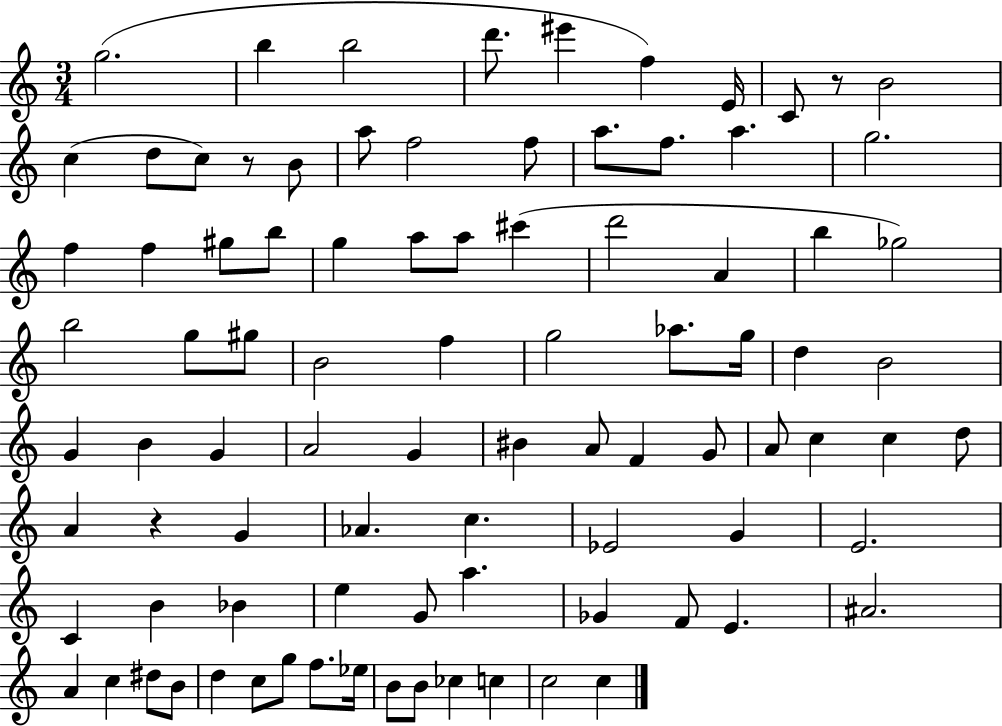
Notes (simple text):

G5/h. B5/q B5/h D6/e. E#6/q F5/q E4/s C4/e R/e B4/h C5/q D5/e C5/e R/e B4/e A5/e F5/h F5/e A5/e. F5/e. A5/q. G5/h. F5/q F5/q G#5/e B5/e G5/q A5/e A5/e C#6/q D6/h A4/q B5/q Gb5/h B5/h G5/e G#5/e B4/h F5/q G5/h Ab5/e. G5/s D5/q B4/h G4/q B4/q G4/q A4/h G4/q B#4/q A4/e F4/q G4/e A4/e C5/q C5/q D5/e A4/q R/q G4/q Ab4/q. C5/q. Eb4/h G4/q E4/h. C4/q B4/q Bb4/q E5/q G4/e A5/q. Gb4/q F4/e E4/q. A#4/h. A4/q C5/q D#5/e B4/e D5/q C5/e G5/e F5/e. Eb5/s B4/e B4/e Cb5/q C5/q C5/h C5/q